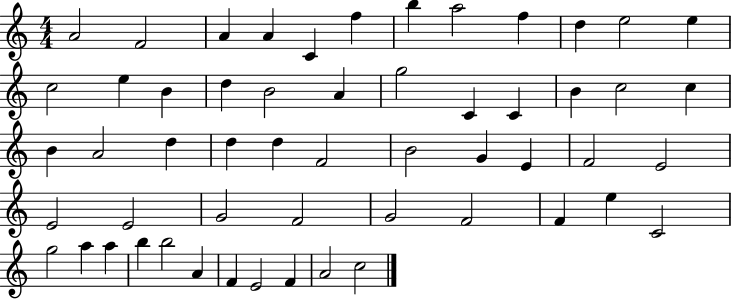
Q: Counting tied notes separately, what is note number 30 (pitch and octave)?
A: F4